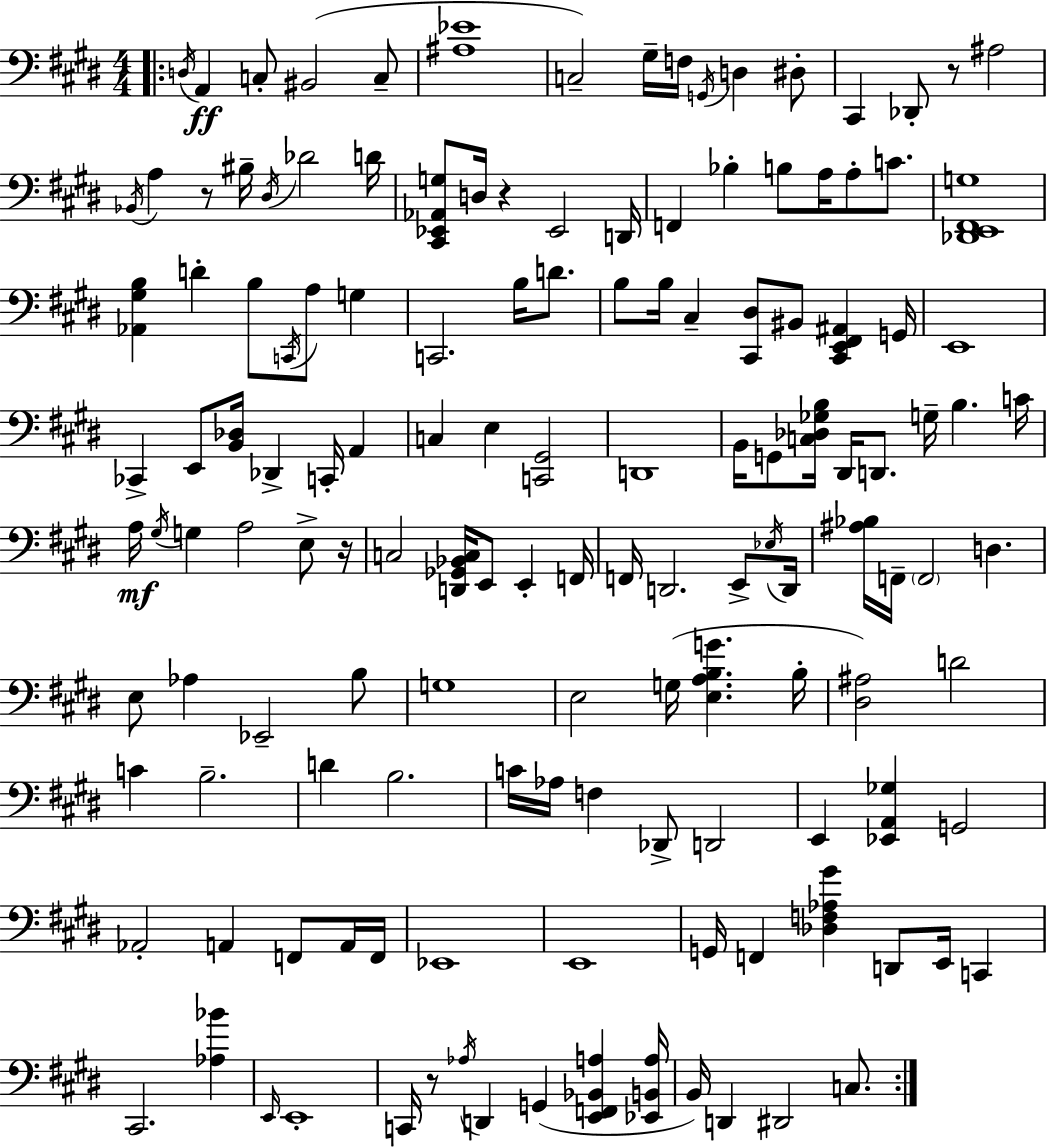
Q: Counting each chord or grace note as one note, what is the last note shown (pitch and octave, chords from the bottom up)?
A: C3